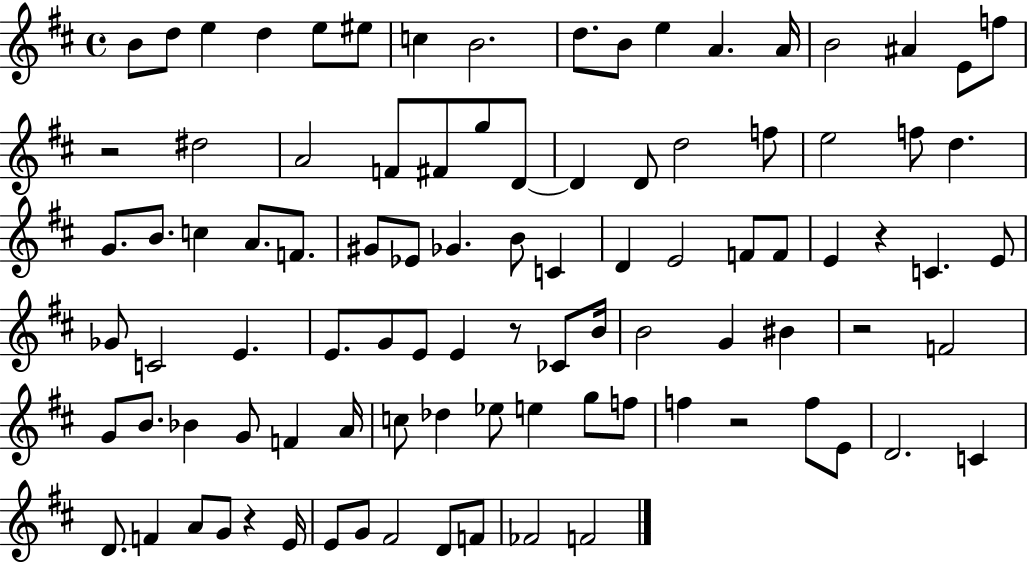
B4/e D5/e E5/q D5/q E5/e E#5/e C5/q B4/h. D5/e. B4/e E5/q A4/q. A4/s B4/h A#4/q E4/e F5/e R/h D#5/h A4/h F4/e F#4/e G5/e D4/e D4/q D4/e D5/h F5/e E5/h F5/e D5/q. G4/e. B4/e. C5/q A4/e. F4/e. G#4/e Eb4/e Gb4/q. B4/e C4/q D4/q E4/h F4/e F4/e E4/q R/q C4/q. E4/e Gb4/e C4/h E4/q. E4/e. G4/e E4/e E4/q R/e Cb4/e B4/s B4/h G4/q B#4/q R/h F4/h G4/e B4/e. Bb4/q G4/e F4/q A4/s C5/e Db5/q Eb5/e E5/q G5/e F5/e F5/q R/h F5/e E4/e D4/h. C4/q D4/e. F4/q A4/e G4/e R/q E4/s E4/e G4/e F#4/h D4/e F4/e Fb4/h F4/h